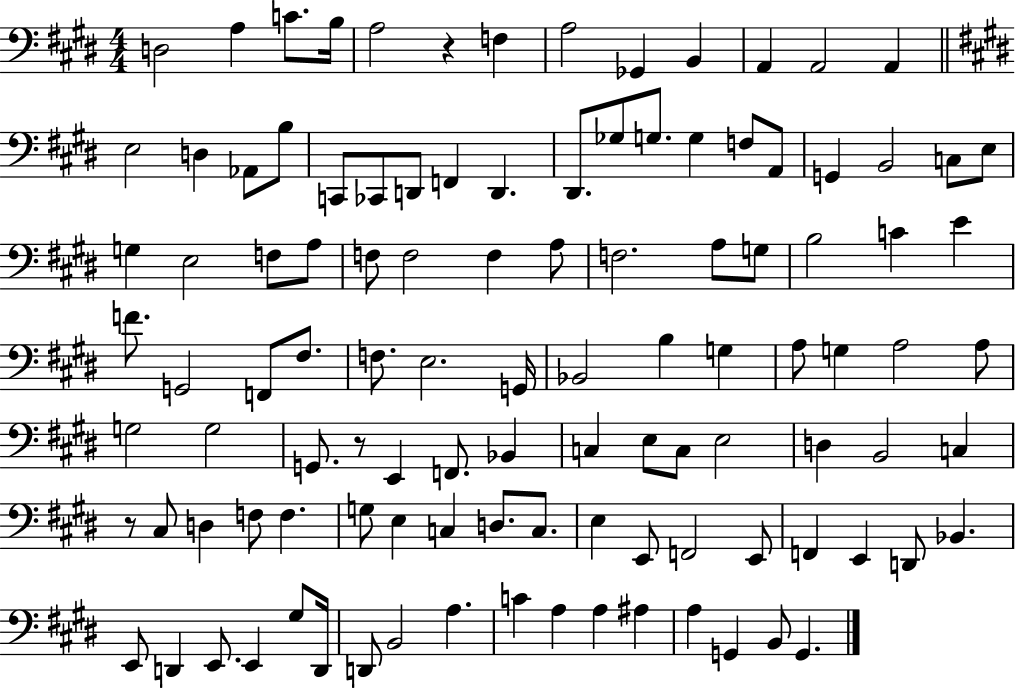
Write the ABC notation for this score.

X:1
T:
M:4/4
L:1/8
K:E clef=bass
=D,4 A,2 =C3/2 B,/2 | A,4 z2 =F,2 | A,4 _G,,2 B,,2 | A,,2 A,,4 A,,2 ||
K:E clef=bass
E,4 =D,2 _A,, B, | =C,, _C,, =D,, =F,,2 =D,,3 | D,,3/2 _G, =G,3/2 =G,2 =F, A,, | =G,,2 B,,4 =C, E, |
=G,2 E,4 =F, A, | =F, =F,4 =F,2 A, | =F,6 A, =G, | B,4 =C2 E2 |
=F3/2 =G,,4 =F,, ^F,3/2 | =F,3/2 E,6 =G,,/2 | _B,,4 =B,2 =G,2 | A, =G,2 A,4 A, |
=G,4 =G,4 | =G,,3/2 z E,,2 =F,,3/2 _B,,2 | =C,2 E, =C, E,4 | =D,2 B,,4 =C,2 |
z C, =D,2 =F, =F,3 | =G, E,2 =C,2 =D,3/2 =C,3/2 | E,2 E,, =F,,4 E,, | =F,,2 E,,2 =D,, _B,,3 |
E,, =D,,2 E,,3/2 E,,2 G, =D,,/2 | =D,, B,,4 A,3 | =C2 A,2 A,2 ^A,2 | A,2 =G,,2 B,, =G,,3 |]